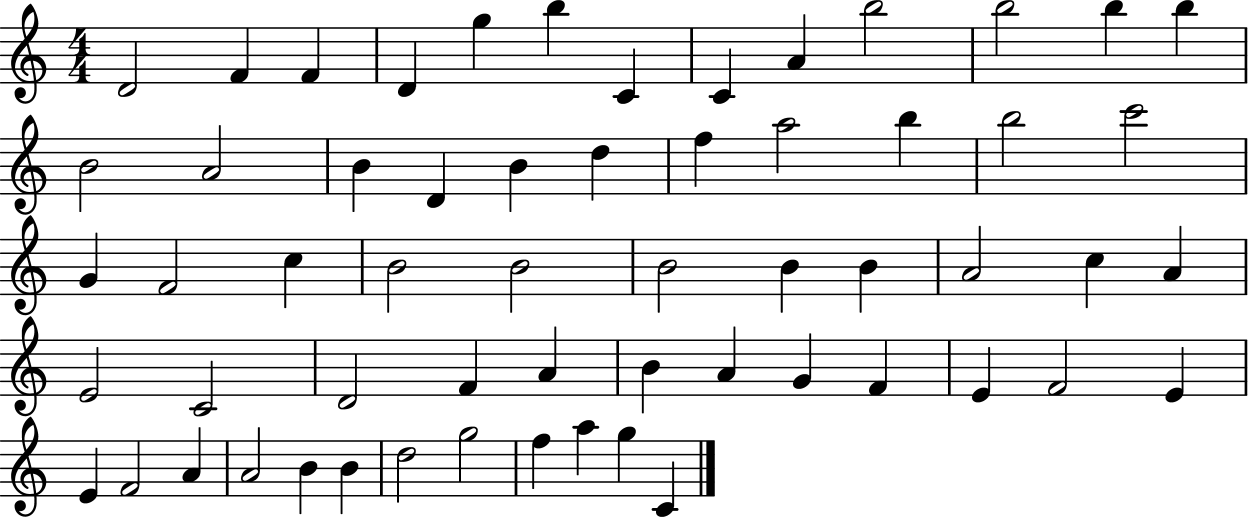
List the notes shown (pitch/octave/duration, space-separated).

D4/h F4/q F4/q D4/q G5/q B5/q C4/q C4/q A4/q B5/h B5/h B5/q B5/q B4/h A4/h B4/q D4/q B4/q D5/q F5/q A5/h B5/q B5/h C6/h G4/q F4/h C5/q B4/h B4/h B4/h B4/q B4/q A4/h C5/q A4/q E4/h C4/h D4/h F4/q A4/q B4/q A4/q G4/q F4/q E4/q F4/h E4/q E4/q F4/h A4/q A4/h B4/q B4/q D5/h G5/h F5/q A5/q G5/q C4/q